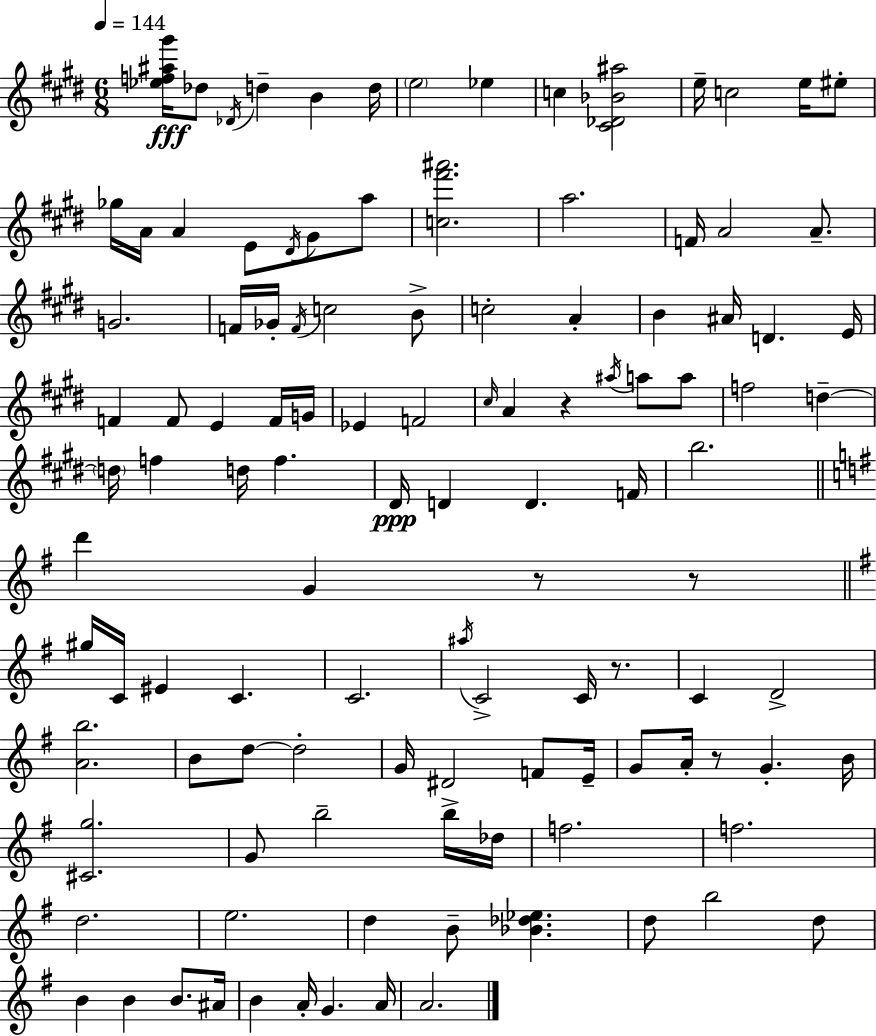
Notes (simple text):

[Eb5,F5,A#5,G#6]/s Db5/e {Db4/s} D5/q B4/q D5/s E5/h Eb5/q C5/q [C#4,Db4,Bb4,A#5]/h E5/s C5/h E5/s E#5/e Gb5/s A4/s A4/q E4/e {D#4/s} G#4/e A5/e [C5,F#6,A#6]/h. A5/h. F4/s A4/h A4/e. G4/h. F4/s Gb4/s {F4/s} C5/h B4/e C5/h A4/q B4/q A#4/s D4/q. E4/s F4/q F4/e E4/q F4/s G4/s Eb4/q F4/h {C#5/s} A4/q R/q {A#5/s} A5/e A5/e F5/h D5/q D5/s F5/q D5/s F5/q. D#4/s D4/q D4/q. F4/s B5/h. D6/q G4/q R/e R/e G#5/s C4/s E#4/q C4/q. C4/h. {A#5/s} C4/h C4/s R/e. C4/q D4/h [A4,B5]/h. B4/e D5/e D5/h G4/s D#4/h F4/e E4/s G4/e A4/s R/e G4/q. B4/s [C#4,G5]/h. G4/e B5/h B5/s Db5/s F5/h. F5/h. D5/h. E5/h. D5/q B4/e [Bb4,Db5,Eb5]/q. D5/e B5/h D5/e B4/q B4/q B4/e. A#4/s B4/q A4/s G4/q. A4/s A4/h.